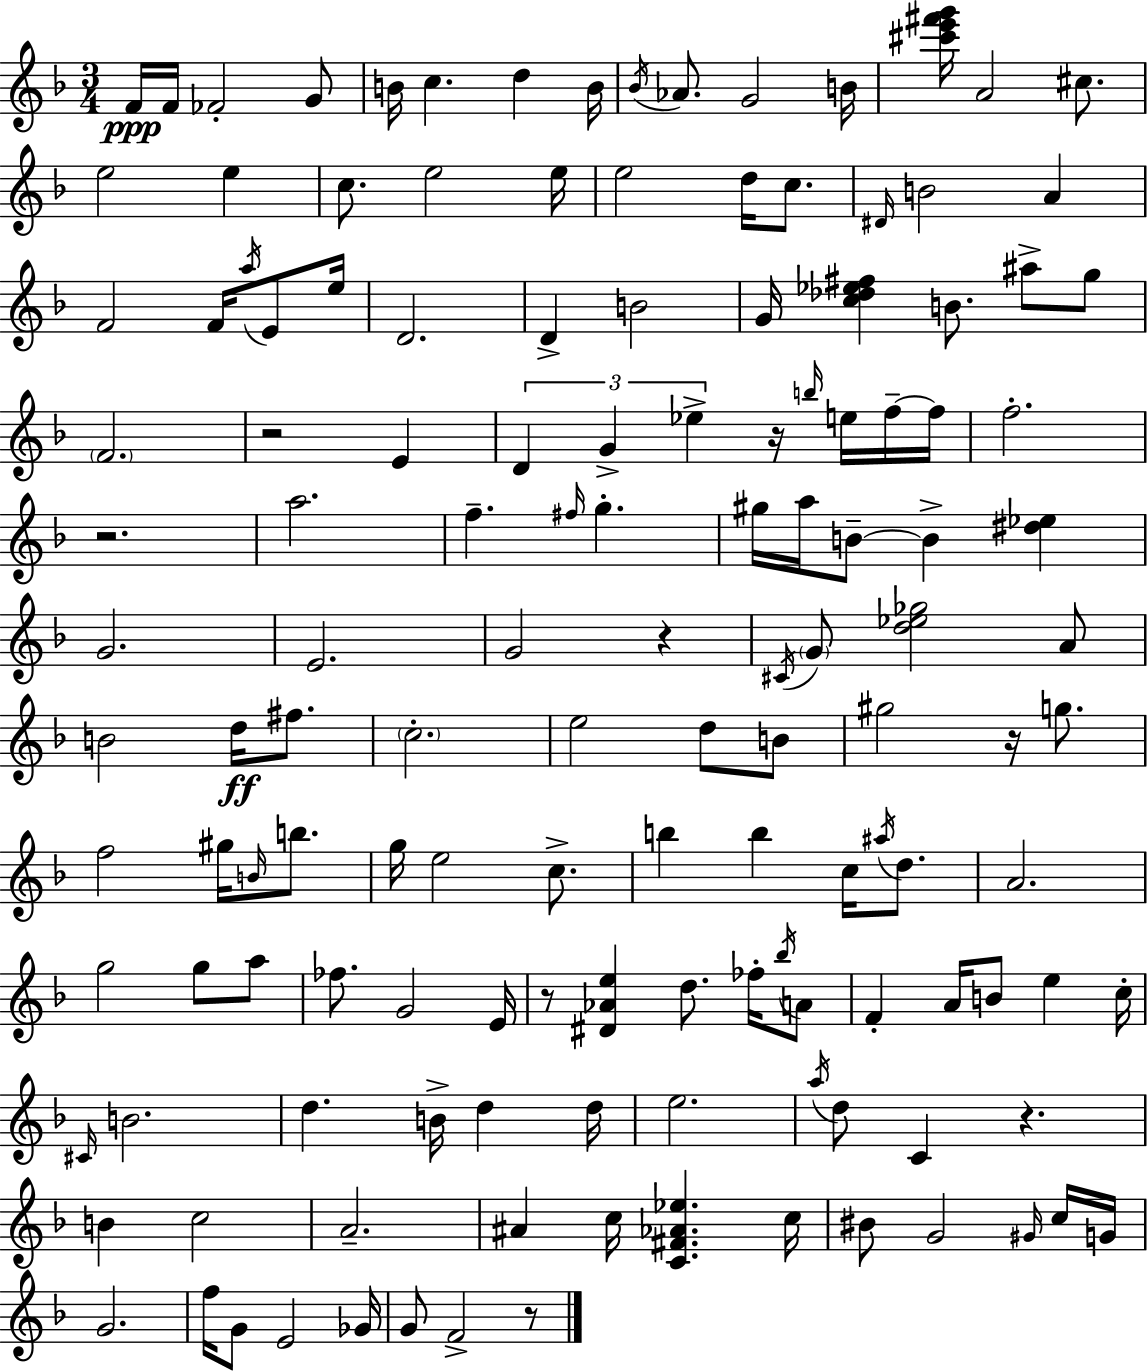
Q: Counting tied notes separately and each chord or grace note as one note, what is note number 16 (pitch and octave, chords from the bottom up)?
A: E5